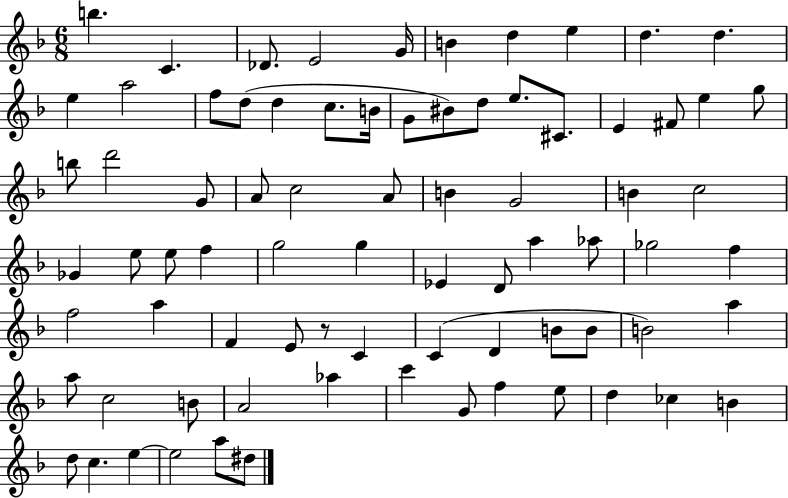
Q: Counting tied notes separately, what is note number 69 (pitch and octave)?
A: D5